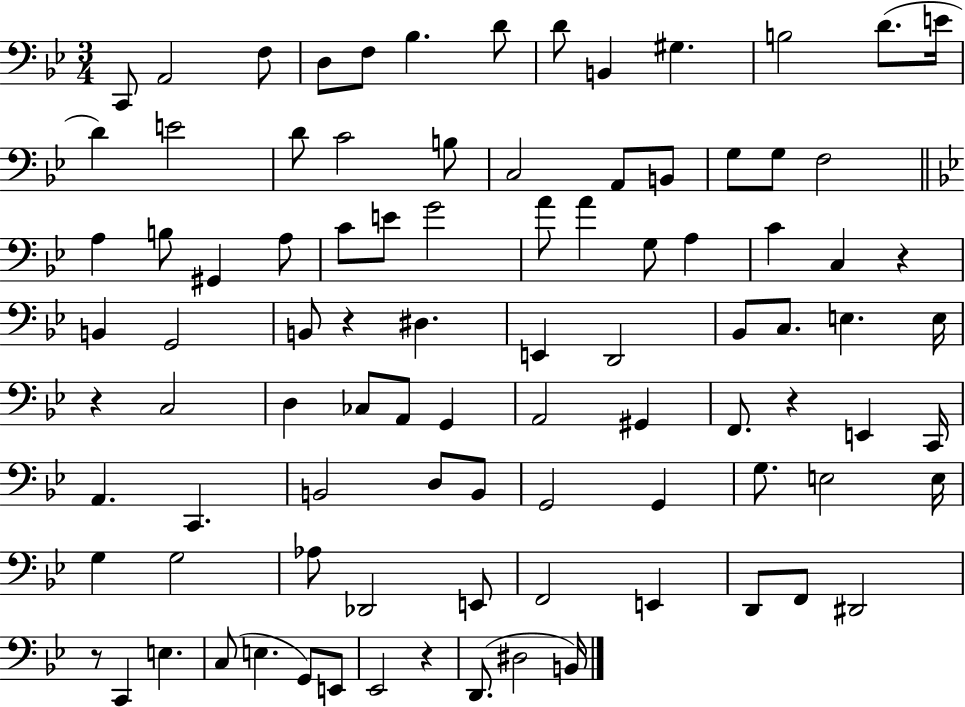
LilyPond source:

{
  \clef bass
  \numericTimeSignature
  \time 3/4
  \key bes \major
  c,8 a,2 f8 | d8 f8 bes4. d'8 | d'8 b,4 gis4. | b2 d'8.( e'16 | \break d'4) e'2 | d'8 c'2 b8 | c2 a,8 b,8 | g8 g8 f2 | \break \bar "||" \break \key g \minor a4 b8 gis,4 a8 | c'8 e'8 g'2 | a'8 a'4 g8 a4 | c'4 c4 r4 | \break b,4 g,2 | b,8 r4 dis4. | e,4 d,2 | bes,8 c8. e4. e16 | \break r4 c2 | d4 ces8 a,8 g,4 | a,2 gis,4 | f,8. r4 e,4 c,16 | \break a,4. c,4. | b,2 d8 b,8 | g,2 g,4 | g8. e2 e16 | \break g4 g2 | aes8 des,2 e,8 | f,2 e,4 | d,8 f,8 dis,2 | \break r8 c,4 e4. | c8( e4. g,8) e,8 | ees,2 r4 | d,8.( dis2 b,16) | \break \bar "|."
}